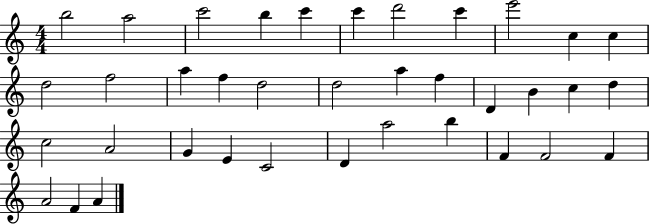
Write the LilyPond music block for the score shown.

{
  \clef treble
  \numericTimeSignature
  \time 4/4
  \key c \major
  b''2 a''2 | c'''2 b''4 c'''4 | c'''4 d'''2 c'''4 | e'''2 c''4 c''4 | \break d''2 f''2 | a''4 f''4 d''2 | d''2 a''4 f''4 | d'4 b'4 c''4 d''4 | \break c''2 a'2 | g'4 e'4 c'2 | d'4 a''2 b''4 | f'4 f'2 f'4 | \break a'2 f'4 a'4 | \bar "|."
}